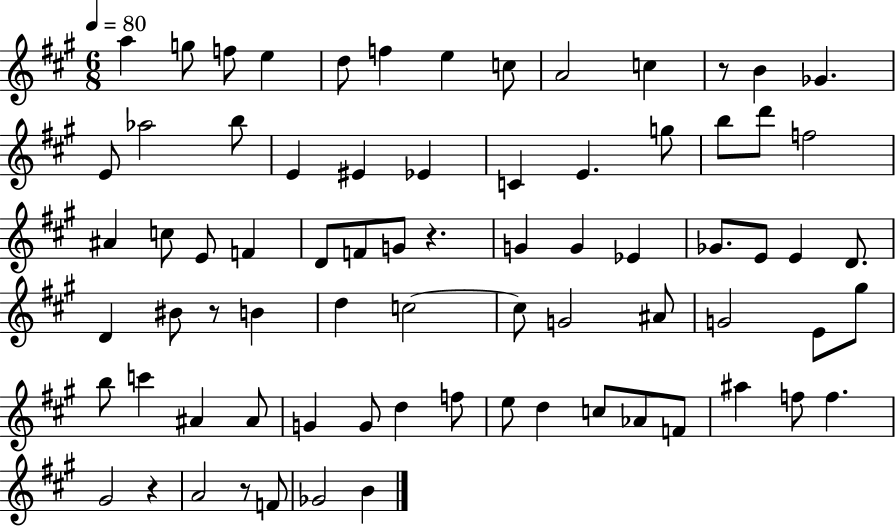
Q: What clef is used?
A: treble